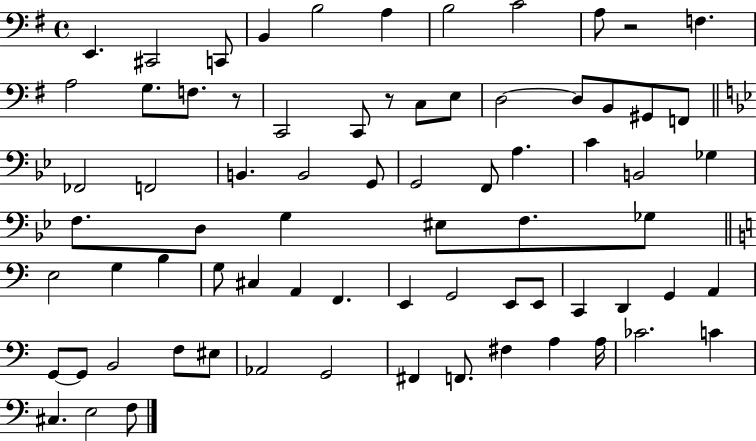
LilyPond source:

{
  \clef bass
  \time 4/4
  \defaultTimeSignature
  \key g \major
  e,4. cis,2 c,8 | b,4 b2 a4 | b2 c'2 | a8 r2 f4. | \break a2 g8. f8. r8 | c,2 c,8 r8 c8 e8 | d2~ d8 b,8 gis,8 f,8 | \bar "||" \break \key g \minor fes,2 f,2 | b,4. b,2 g,8 | g,2 f,8 a4. | c'4 b,2 ges4 | \break f8. d8 g4 eis8 f8. ges8 | \bar "||" \break \key c \major e2 g4 b4 | g8 cis4 a,4 f,4. | e,4 g,2 e,8 e,8 | c,4 d,4 g,4 a,4 | \break g,8~ g,8 b,2 f8 eis8 | aes,2 g,2 | fis,4 f,8. fis4 a4 a16 | ces'2. c'4 | \break cis4. e2 f8 | \bar "|."
}